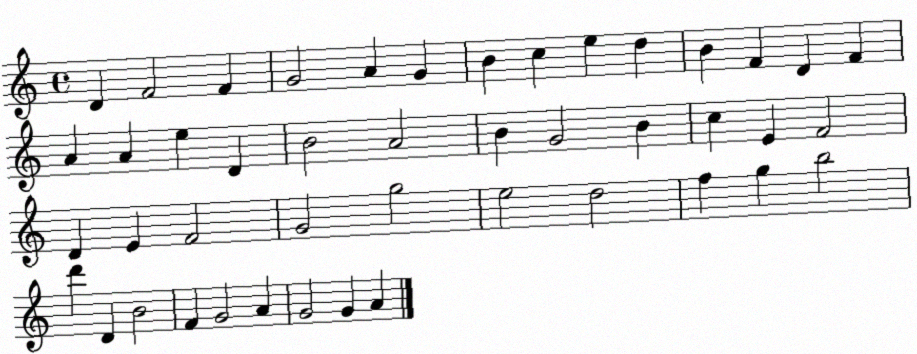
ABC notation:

X:1
T:
M:C
L:1/8
K:C
D2 F4 F2 | G4 A2 G2 | B2 c2 e2 d2 | B2 F2 D2 F2 |
A2 A2 e2 D2 | B4 A4 | B2 G4 B2 | c2 E2 F4 |
D2 E2 F4 | G4 g4 | e4 d4 | f2 g2 b4 |
d'2 D2 B4 | F2 G4 A2 | G4 G2 A2 |]